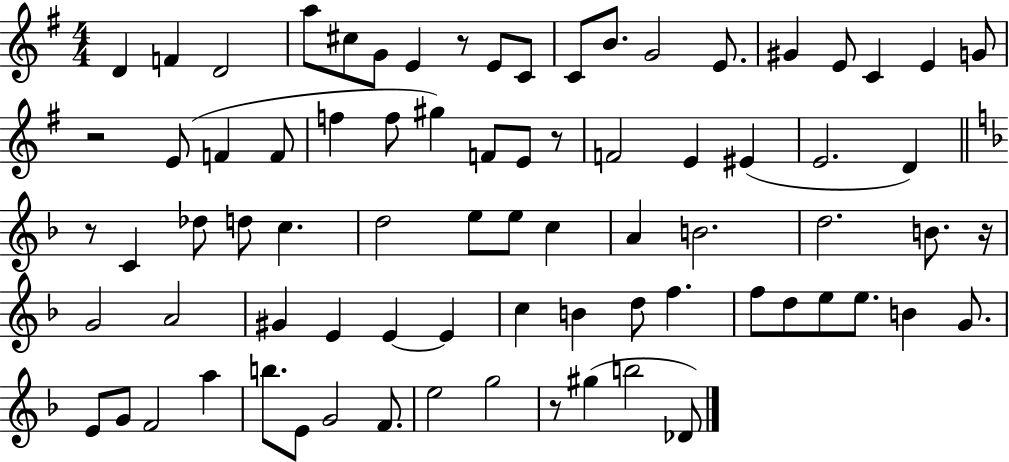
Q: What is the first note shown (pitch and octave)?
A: D4